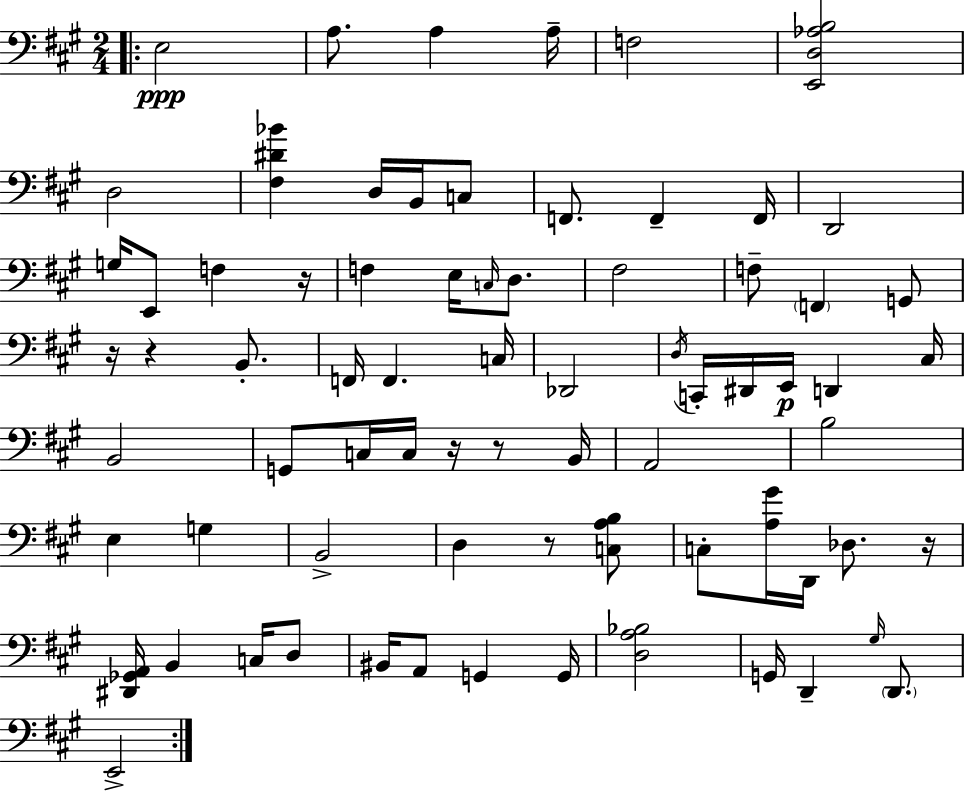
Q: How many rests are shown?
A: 7